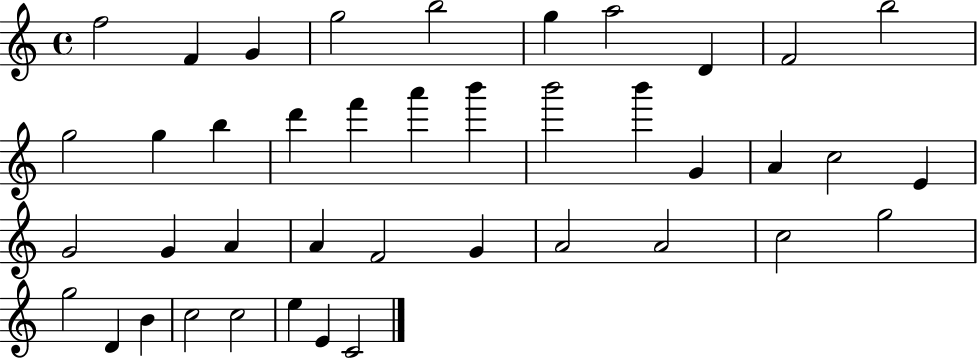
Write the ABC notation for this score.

X:1
T:
M:C
L:1/8
K:C
f4 F2 G2 | g4 b4 | g2 a4 D2 | F4 b4 |
g4 g2 b2 | d'2 f'2 a'2 b'2 | b'4 b'2 G2 | A2 c4 E2 |
G4 G2 A2 | A2 F4 G2 | A4 A4 | c4 g4 |
g4 D2 B2 | c4 c4 | e2 E2 C4 |]